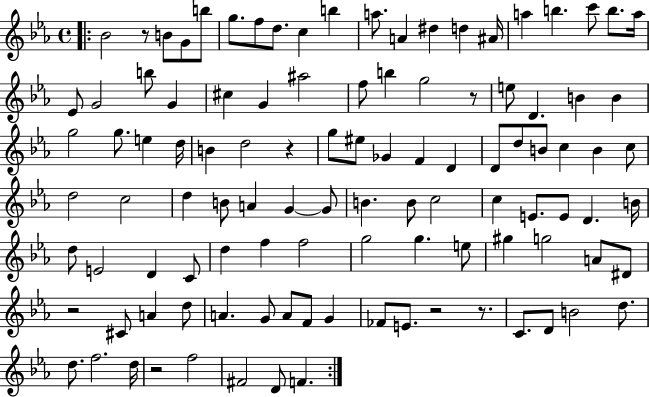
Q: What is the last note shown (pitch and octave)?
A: F4